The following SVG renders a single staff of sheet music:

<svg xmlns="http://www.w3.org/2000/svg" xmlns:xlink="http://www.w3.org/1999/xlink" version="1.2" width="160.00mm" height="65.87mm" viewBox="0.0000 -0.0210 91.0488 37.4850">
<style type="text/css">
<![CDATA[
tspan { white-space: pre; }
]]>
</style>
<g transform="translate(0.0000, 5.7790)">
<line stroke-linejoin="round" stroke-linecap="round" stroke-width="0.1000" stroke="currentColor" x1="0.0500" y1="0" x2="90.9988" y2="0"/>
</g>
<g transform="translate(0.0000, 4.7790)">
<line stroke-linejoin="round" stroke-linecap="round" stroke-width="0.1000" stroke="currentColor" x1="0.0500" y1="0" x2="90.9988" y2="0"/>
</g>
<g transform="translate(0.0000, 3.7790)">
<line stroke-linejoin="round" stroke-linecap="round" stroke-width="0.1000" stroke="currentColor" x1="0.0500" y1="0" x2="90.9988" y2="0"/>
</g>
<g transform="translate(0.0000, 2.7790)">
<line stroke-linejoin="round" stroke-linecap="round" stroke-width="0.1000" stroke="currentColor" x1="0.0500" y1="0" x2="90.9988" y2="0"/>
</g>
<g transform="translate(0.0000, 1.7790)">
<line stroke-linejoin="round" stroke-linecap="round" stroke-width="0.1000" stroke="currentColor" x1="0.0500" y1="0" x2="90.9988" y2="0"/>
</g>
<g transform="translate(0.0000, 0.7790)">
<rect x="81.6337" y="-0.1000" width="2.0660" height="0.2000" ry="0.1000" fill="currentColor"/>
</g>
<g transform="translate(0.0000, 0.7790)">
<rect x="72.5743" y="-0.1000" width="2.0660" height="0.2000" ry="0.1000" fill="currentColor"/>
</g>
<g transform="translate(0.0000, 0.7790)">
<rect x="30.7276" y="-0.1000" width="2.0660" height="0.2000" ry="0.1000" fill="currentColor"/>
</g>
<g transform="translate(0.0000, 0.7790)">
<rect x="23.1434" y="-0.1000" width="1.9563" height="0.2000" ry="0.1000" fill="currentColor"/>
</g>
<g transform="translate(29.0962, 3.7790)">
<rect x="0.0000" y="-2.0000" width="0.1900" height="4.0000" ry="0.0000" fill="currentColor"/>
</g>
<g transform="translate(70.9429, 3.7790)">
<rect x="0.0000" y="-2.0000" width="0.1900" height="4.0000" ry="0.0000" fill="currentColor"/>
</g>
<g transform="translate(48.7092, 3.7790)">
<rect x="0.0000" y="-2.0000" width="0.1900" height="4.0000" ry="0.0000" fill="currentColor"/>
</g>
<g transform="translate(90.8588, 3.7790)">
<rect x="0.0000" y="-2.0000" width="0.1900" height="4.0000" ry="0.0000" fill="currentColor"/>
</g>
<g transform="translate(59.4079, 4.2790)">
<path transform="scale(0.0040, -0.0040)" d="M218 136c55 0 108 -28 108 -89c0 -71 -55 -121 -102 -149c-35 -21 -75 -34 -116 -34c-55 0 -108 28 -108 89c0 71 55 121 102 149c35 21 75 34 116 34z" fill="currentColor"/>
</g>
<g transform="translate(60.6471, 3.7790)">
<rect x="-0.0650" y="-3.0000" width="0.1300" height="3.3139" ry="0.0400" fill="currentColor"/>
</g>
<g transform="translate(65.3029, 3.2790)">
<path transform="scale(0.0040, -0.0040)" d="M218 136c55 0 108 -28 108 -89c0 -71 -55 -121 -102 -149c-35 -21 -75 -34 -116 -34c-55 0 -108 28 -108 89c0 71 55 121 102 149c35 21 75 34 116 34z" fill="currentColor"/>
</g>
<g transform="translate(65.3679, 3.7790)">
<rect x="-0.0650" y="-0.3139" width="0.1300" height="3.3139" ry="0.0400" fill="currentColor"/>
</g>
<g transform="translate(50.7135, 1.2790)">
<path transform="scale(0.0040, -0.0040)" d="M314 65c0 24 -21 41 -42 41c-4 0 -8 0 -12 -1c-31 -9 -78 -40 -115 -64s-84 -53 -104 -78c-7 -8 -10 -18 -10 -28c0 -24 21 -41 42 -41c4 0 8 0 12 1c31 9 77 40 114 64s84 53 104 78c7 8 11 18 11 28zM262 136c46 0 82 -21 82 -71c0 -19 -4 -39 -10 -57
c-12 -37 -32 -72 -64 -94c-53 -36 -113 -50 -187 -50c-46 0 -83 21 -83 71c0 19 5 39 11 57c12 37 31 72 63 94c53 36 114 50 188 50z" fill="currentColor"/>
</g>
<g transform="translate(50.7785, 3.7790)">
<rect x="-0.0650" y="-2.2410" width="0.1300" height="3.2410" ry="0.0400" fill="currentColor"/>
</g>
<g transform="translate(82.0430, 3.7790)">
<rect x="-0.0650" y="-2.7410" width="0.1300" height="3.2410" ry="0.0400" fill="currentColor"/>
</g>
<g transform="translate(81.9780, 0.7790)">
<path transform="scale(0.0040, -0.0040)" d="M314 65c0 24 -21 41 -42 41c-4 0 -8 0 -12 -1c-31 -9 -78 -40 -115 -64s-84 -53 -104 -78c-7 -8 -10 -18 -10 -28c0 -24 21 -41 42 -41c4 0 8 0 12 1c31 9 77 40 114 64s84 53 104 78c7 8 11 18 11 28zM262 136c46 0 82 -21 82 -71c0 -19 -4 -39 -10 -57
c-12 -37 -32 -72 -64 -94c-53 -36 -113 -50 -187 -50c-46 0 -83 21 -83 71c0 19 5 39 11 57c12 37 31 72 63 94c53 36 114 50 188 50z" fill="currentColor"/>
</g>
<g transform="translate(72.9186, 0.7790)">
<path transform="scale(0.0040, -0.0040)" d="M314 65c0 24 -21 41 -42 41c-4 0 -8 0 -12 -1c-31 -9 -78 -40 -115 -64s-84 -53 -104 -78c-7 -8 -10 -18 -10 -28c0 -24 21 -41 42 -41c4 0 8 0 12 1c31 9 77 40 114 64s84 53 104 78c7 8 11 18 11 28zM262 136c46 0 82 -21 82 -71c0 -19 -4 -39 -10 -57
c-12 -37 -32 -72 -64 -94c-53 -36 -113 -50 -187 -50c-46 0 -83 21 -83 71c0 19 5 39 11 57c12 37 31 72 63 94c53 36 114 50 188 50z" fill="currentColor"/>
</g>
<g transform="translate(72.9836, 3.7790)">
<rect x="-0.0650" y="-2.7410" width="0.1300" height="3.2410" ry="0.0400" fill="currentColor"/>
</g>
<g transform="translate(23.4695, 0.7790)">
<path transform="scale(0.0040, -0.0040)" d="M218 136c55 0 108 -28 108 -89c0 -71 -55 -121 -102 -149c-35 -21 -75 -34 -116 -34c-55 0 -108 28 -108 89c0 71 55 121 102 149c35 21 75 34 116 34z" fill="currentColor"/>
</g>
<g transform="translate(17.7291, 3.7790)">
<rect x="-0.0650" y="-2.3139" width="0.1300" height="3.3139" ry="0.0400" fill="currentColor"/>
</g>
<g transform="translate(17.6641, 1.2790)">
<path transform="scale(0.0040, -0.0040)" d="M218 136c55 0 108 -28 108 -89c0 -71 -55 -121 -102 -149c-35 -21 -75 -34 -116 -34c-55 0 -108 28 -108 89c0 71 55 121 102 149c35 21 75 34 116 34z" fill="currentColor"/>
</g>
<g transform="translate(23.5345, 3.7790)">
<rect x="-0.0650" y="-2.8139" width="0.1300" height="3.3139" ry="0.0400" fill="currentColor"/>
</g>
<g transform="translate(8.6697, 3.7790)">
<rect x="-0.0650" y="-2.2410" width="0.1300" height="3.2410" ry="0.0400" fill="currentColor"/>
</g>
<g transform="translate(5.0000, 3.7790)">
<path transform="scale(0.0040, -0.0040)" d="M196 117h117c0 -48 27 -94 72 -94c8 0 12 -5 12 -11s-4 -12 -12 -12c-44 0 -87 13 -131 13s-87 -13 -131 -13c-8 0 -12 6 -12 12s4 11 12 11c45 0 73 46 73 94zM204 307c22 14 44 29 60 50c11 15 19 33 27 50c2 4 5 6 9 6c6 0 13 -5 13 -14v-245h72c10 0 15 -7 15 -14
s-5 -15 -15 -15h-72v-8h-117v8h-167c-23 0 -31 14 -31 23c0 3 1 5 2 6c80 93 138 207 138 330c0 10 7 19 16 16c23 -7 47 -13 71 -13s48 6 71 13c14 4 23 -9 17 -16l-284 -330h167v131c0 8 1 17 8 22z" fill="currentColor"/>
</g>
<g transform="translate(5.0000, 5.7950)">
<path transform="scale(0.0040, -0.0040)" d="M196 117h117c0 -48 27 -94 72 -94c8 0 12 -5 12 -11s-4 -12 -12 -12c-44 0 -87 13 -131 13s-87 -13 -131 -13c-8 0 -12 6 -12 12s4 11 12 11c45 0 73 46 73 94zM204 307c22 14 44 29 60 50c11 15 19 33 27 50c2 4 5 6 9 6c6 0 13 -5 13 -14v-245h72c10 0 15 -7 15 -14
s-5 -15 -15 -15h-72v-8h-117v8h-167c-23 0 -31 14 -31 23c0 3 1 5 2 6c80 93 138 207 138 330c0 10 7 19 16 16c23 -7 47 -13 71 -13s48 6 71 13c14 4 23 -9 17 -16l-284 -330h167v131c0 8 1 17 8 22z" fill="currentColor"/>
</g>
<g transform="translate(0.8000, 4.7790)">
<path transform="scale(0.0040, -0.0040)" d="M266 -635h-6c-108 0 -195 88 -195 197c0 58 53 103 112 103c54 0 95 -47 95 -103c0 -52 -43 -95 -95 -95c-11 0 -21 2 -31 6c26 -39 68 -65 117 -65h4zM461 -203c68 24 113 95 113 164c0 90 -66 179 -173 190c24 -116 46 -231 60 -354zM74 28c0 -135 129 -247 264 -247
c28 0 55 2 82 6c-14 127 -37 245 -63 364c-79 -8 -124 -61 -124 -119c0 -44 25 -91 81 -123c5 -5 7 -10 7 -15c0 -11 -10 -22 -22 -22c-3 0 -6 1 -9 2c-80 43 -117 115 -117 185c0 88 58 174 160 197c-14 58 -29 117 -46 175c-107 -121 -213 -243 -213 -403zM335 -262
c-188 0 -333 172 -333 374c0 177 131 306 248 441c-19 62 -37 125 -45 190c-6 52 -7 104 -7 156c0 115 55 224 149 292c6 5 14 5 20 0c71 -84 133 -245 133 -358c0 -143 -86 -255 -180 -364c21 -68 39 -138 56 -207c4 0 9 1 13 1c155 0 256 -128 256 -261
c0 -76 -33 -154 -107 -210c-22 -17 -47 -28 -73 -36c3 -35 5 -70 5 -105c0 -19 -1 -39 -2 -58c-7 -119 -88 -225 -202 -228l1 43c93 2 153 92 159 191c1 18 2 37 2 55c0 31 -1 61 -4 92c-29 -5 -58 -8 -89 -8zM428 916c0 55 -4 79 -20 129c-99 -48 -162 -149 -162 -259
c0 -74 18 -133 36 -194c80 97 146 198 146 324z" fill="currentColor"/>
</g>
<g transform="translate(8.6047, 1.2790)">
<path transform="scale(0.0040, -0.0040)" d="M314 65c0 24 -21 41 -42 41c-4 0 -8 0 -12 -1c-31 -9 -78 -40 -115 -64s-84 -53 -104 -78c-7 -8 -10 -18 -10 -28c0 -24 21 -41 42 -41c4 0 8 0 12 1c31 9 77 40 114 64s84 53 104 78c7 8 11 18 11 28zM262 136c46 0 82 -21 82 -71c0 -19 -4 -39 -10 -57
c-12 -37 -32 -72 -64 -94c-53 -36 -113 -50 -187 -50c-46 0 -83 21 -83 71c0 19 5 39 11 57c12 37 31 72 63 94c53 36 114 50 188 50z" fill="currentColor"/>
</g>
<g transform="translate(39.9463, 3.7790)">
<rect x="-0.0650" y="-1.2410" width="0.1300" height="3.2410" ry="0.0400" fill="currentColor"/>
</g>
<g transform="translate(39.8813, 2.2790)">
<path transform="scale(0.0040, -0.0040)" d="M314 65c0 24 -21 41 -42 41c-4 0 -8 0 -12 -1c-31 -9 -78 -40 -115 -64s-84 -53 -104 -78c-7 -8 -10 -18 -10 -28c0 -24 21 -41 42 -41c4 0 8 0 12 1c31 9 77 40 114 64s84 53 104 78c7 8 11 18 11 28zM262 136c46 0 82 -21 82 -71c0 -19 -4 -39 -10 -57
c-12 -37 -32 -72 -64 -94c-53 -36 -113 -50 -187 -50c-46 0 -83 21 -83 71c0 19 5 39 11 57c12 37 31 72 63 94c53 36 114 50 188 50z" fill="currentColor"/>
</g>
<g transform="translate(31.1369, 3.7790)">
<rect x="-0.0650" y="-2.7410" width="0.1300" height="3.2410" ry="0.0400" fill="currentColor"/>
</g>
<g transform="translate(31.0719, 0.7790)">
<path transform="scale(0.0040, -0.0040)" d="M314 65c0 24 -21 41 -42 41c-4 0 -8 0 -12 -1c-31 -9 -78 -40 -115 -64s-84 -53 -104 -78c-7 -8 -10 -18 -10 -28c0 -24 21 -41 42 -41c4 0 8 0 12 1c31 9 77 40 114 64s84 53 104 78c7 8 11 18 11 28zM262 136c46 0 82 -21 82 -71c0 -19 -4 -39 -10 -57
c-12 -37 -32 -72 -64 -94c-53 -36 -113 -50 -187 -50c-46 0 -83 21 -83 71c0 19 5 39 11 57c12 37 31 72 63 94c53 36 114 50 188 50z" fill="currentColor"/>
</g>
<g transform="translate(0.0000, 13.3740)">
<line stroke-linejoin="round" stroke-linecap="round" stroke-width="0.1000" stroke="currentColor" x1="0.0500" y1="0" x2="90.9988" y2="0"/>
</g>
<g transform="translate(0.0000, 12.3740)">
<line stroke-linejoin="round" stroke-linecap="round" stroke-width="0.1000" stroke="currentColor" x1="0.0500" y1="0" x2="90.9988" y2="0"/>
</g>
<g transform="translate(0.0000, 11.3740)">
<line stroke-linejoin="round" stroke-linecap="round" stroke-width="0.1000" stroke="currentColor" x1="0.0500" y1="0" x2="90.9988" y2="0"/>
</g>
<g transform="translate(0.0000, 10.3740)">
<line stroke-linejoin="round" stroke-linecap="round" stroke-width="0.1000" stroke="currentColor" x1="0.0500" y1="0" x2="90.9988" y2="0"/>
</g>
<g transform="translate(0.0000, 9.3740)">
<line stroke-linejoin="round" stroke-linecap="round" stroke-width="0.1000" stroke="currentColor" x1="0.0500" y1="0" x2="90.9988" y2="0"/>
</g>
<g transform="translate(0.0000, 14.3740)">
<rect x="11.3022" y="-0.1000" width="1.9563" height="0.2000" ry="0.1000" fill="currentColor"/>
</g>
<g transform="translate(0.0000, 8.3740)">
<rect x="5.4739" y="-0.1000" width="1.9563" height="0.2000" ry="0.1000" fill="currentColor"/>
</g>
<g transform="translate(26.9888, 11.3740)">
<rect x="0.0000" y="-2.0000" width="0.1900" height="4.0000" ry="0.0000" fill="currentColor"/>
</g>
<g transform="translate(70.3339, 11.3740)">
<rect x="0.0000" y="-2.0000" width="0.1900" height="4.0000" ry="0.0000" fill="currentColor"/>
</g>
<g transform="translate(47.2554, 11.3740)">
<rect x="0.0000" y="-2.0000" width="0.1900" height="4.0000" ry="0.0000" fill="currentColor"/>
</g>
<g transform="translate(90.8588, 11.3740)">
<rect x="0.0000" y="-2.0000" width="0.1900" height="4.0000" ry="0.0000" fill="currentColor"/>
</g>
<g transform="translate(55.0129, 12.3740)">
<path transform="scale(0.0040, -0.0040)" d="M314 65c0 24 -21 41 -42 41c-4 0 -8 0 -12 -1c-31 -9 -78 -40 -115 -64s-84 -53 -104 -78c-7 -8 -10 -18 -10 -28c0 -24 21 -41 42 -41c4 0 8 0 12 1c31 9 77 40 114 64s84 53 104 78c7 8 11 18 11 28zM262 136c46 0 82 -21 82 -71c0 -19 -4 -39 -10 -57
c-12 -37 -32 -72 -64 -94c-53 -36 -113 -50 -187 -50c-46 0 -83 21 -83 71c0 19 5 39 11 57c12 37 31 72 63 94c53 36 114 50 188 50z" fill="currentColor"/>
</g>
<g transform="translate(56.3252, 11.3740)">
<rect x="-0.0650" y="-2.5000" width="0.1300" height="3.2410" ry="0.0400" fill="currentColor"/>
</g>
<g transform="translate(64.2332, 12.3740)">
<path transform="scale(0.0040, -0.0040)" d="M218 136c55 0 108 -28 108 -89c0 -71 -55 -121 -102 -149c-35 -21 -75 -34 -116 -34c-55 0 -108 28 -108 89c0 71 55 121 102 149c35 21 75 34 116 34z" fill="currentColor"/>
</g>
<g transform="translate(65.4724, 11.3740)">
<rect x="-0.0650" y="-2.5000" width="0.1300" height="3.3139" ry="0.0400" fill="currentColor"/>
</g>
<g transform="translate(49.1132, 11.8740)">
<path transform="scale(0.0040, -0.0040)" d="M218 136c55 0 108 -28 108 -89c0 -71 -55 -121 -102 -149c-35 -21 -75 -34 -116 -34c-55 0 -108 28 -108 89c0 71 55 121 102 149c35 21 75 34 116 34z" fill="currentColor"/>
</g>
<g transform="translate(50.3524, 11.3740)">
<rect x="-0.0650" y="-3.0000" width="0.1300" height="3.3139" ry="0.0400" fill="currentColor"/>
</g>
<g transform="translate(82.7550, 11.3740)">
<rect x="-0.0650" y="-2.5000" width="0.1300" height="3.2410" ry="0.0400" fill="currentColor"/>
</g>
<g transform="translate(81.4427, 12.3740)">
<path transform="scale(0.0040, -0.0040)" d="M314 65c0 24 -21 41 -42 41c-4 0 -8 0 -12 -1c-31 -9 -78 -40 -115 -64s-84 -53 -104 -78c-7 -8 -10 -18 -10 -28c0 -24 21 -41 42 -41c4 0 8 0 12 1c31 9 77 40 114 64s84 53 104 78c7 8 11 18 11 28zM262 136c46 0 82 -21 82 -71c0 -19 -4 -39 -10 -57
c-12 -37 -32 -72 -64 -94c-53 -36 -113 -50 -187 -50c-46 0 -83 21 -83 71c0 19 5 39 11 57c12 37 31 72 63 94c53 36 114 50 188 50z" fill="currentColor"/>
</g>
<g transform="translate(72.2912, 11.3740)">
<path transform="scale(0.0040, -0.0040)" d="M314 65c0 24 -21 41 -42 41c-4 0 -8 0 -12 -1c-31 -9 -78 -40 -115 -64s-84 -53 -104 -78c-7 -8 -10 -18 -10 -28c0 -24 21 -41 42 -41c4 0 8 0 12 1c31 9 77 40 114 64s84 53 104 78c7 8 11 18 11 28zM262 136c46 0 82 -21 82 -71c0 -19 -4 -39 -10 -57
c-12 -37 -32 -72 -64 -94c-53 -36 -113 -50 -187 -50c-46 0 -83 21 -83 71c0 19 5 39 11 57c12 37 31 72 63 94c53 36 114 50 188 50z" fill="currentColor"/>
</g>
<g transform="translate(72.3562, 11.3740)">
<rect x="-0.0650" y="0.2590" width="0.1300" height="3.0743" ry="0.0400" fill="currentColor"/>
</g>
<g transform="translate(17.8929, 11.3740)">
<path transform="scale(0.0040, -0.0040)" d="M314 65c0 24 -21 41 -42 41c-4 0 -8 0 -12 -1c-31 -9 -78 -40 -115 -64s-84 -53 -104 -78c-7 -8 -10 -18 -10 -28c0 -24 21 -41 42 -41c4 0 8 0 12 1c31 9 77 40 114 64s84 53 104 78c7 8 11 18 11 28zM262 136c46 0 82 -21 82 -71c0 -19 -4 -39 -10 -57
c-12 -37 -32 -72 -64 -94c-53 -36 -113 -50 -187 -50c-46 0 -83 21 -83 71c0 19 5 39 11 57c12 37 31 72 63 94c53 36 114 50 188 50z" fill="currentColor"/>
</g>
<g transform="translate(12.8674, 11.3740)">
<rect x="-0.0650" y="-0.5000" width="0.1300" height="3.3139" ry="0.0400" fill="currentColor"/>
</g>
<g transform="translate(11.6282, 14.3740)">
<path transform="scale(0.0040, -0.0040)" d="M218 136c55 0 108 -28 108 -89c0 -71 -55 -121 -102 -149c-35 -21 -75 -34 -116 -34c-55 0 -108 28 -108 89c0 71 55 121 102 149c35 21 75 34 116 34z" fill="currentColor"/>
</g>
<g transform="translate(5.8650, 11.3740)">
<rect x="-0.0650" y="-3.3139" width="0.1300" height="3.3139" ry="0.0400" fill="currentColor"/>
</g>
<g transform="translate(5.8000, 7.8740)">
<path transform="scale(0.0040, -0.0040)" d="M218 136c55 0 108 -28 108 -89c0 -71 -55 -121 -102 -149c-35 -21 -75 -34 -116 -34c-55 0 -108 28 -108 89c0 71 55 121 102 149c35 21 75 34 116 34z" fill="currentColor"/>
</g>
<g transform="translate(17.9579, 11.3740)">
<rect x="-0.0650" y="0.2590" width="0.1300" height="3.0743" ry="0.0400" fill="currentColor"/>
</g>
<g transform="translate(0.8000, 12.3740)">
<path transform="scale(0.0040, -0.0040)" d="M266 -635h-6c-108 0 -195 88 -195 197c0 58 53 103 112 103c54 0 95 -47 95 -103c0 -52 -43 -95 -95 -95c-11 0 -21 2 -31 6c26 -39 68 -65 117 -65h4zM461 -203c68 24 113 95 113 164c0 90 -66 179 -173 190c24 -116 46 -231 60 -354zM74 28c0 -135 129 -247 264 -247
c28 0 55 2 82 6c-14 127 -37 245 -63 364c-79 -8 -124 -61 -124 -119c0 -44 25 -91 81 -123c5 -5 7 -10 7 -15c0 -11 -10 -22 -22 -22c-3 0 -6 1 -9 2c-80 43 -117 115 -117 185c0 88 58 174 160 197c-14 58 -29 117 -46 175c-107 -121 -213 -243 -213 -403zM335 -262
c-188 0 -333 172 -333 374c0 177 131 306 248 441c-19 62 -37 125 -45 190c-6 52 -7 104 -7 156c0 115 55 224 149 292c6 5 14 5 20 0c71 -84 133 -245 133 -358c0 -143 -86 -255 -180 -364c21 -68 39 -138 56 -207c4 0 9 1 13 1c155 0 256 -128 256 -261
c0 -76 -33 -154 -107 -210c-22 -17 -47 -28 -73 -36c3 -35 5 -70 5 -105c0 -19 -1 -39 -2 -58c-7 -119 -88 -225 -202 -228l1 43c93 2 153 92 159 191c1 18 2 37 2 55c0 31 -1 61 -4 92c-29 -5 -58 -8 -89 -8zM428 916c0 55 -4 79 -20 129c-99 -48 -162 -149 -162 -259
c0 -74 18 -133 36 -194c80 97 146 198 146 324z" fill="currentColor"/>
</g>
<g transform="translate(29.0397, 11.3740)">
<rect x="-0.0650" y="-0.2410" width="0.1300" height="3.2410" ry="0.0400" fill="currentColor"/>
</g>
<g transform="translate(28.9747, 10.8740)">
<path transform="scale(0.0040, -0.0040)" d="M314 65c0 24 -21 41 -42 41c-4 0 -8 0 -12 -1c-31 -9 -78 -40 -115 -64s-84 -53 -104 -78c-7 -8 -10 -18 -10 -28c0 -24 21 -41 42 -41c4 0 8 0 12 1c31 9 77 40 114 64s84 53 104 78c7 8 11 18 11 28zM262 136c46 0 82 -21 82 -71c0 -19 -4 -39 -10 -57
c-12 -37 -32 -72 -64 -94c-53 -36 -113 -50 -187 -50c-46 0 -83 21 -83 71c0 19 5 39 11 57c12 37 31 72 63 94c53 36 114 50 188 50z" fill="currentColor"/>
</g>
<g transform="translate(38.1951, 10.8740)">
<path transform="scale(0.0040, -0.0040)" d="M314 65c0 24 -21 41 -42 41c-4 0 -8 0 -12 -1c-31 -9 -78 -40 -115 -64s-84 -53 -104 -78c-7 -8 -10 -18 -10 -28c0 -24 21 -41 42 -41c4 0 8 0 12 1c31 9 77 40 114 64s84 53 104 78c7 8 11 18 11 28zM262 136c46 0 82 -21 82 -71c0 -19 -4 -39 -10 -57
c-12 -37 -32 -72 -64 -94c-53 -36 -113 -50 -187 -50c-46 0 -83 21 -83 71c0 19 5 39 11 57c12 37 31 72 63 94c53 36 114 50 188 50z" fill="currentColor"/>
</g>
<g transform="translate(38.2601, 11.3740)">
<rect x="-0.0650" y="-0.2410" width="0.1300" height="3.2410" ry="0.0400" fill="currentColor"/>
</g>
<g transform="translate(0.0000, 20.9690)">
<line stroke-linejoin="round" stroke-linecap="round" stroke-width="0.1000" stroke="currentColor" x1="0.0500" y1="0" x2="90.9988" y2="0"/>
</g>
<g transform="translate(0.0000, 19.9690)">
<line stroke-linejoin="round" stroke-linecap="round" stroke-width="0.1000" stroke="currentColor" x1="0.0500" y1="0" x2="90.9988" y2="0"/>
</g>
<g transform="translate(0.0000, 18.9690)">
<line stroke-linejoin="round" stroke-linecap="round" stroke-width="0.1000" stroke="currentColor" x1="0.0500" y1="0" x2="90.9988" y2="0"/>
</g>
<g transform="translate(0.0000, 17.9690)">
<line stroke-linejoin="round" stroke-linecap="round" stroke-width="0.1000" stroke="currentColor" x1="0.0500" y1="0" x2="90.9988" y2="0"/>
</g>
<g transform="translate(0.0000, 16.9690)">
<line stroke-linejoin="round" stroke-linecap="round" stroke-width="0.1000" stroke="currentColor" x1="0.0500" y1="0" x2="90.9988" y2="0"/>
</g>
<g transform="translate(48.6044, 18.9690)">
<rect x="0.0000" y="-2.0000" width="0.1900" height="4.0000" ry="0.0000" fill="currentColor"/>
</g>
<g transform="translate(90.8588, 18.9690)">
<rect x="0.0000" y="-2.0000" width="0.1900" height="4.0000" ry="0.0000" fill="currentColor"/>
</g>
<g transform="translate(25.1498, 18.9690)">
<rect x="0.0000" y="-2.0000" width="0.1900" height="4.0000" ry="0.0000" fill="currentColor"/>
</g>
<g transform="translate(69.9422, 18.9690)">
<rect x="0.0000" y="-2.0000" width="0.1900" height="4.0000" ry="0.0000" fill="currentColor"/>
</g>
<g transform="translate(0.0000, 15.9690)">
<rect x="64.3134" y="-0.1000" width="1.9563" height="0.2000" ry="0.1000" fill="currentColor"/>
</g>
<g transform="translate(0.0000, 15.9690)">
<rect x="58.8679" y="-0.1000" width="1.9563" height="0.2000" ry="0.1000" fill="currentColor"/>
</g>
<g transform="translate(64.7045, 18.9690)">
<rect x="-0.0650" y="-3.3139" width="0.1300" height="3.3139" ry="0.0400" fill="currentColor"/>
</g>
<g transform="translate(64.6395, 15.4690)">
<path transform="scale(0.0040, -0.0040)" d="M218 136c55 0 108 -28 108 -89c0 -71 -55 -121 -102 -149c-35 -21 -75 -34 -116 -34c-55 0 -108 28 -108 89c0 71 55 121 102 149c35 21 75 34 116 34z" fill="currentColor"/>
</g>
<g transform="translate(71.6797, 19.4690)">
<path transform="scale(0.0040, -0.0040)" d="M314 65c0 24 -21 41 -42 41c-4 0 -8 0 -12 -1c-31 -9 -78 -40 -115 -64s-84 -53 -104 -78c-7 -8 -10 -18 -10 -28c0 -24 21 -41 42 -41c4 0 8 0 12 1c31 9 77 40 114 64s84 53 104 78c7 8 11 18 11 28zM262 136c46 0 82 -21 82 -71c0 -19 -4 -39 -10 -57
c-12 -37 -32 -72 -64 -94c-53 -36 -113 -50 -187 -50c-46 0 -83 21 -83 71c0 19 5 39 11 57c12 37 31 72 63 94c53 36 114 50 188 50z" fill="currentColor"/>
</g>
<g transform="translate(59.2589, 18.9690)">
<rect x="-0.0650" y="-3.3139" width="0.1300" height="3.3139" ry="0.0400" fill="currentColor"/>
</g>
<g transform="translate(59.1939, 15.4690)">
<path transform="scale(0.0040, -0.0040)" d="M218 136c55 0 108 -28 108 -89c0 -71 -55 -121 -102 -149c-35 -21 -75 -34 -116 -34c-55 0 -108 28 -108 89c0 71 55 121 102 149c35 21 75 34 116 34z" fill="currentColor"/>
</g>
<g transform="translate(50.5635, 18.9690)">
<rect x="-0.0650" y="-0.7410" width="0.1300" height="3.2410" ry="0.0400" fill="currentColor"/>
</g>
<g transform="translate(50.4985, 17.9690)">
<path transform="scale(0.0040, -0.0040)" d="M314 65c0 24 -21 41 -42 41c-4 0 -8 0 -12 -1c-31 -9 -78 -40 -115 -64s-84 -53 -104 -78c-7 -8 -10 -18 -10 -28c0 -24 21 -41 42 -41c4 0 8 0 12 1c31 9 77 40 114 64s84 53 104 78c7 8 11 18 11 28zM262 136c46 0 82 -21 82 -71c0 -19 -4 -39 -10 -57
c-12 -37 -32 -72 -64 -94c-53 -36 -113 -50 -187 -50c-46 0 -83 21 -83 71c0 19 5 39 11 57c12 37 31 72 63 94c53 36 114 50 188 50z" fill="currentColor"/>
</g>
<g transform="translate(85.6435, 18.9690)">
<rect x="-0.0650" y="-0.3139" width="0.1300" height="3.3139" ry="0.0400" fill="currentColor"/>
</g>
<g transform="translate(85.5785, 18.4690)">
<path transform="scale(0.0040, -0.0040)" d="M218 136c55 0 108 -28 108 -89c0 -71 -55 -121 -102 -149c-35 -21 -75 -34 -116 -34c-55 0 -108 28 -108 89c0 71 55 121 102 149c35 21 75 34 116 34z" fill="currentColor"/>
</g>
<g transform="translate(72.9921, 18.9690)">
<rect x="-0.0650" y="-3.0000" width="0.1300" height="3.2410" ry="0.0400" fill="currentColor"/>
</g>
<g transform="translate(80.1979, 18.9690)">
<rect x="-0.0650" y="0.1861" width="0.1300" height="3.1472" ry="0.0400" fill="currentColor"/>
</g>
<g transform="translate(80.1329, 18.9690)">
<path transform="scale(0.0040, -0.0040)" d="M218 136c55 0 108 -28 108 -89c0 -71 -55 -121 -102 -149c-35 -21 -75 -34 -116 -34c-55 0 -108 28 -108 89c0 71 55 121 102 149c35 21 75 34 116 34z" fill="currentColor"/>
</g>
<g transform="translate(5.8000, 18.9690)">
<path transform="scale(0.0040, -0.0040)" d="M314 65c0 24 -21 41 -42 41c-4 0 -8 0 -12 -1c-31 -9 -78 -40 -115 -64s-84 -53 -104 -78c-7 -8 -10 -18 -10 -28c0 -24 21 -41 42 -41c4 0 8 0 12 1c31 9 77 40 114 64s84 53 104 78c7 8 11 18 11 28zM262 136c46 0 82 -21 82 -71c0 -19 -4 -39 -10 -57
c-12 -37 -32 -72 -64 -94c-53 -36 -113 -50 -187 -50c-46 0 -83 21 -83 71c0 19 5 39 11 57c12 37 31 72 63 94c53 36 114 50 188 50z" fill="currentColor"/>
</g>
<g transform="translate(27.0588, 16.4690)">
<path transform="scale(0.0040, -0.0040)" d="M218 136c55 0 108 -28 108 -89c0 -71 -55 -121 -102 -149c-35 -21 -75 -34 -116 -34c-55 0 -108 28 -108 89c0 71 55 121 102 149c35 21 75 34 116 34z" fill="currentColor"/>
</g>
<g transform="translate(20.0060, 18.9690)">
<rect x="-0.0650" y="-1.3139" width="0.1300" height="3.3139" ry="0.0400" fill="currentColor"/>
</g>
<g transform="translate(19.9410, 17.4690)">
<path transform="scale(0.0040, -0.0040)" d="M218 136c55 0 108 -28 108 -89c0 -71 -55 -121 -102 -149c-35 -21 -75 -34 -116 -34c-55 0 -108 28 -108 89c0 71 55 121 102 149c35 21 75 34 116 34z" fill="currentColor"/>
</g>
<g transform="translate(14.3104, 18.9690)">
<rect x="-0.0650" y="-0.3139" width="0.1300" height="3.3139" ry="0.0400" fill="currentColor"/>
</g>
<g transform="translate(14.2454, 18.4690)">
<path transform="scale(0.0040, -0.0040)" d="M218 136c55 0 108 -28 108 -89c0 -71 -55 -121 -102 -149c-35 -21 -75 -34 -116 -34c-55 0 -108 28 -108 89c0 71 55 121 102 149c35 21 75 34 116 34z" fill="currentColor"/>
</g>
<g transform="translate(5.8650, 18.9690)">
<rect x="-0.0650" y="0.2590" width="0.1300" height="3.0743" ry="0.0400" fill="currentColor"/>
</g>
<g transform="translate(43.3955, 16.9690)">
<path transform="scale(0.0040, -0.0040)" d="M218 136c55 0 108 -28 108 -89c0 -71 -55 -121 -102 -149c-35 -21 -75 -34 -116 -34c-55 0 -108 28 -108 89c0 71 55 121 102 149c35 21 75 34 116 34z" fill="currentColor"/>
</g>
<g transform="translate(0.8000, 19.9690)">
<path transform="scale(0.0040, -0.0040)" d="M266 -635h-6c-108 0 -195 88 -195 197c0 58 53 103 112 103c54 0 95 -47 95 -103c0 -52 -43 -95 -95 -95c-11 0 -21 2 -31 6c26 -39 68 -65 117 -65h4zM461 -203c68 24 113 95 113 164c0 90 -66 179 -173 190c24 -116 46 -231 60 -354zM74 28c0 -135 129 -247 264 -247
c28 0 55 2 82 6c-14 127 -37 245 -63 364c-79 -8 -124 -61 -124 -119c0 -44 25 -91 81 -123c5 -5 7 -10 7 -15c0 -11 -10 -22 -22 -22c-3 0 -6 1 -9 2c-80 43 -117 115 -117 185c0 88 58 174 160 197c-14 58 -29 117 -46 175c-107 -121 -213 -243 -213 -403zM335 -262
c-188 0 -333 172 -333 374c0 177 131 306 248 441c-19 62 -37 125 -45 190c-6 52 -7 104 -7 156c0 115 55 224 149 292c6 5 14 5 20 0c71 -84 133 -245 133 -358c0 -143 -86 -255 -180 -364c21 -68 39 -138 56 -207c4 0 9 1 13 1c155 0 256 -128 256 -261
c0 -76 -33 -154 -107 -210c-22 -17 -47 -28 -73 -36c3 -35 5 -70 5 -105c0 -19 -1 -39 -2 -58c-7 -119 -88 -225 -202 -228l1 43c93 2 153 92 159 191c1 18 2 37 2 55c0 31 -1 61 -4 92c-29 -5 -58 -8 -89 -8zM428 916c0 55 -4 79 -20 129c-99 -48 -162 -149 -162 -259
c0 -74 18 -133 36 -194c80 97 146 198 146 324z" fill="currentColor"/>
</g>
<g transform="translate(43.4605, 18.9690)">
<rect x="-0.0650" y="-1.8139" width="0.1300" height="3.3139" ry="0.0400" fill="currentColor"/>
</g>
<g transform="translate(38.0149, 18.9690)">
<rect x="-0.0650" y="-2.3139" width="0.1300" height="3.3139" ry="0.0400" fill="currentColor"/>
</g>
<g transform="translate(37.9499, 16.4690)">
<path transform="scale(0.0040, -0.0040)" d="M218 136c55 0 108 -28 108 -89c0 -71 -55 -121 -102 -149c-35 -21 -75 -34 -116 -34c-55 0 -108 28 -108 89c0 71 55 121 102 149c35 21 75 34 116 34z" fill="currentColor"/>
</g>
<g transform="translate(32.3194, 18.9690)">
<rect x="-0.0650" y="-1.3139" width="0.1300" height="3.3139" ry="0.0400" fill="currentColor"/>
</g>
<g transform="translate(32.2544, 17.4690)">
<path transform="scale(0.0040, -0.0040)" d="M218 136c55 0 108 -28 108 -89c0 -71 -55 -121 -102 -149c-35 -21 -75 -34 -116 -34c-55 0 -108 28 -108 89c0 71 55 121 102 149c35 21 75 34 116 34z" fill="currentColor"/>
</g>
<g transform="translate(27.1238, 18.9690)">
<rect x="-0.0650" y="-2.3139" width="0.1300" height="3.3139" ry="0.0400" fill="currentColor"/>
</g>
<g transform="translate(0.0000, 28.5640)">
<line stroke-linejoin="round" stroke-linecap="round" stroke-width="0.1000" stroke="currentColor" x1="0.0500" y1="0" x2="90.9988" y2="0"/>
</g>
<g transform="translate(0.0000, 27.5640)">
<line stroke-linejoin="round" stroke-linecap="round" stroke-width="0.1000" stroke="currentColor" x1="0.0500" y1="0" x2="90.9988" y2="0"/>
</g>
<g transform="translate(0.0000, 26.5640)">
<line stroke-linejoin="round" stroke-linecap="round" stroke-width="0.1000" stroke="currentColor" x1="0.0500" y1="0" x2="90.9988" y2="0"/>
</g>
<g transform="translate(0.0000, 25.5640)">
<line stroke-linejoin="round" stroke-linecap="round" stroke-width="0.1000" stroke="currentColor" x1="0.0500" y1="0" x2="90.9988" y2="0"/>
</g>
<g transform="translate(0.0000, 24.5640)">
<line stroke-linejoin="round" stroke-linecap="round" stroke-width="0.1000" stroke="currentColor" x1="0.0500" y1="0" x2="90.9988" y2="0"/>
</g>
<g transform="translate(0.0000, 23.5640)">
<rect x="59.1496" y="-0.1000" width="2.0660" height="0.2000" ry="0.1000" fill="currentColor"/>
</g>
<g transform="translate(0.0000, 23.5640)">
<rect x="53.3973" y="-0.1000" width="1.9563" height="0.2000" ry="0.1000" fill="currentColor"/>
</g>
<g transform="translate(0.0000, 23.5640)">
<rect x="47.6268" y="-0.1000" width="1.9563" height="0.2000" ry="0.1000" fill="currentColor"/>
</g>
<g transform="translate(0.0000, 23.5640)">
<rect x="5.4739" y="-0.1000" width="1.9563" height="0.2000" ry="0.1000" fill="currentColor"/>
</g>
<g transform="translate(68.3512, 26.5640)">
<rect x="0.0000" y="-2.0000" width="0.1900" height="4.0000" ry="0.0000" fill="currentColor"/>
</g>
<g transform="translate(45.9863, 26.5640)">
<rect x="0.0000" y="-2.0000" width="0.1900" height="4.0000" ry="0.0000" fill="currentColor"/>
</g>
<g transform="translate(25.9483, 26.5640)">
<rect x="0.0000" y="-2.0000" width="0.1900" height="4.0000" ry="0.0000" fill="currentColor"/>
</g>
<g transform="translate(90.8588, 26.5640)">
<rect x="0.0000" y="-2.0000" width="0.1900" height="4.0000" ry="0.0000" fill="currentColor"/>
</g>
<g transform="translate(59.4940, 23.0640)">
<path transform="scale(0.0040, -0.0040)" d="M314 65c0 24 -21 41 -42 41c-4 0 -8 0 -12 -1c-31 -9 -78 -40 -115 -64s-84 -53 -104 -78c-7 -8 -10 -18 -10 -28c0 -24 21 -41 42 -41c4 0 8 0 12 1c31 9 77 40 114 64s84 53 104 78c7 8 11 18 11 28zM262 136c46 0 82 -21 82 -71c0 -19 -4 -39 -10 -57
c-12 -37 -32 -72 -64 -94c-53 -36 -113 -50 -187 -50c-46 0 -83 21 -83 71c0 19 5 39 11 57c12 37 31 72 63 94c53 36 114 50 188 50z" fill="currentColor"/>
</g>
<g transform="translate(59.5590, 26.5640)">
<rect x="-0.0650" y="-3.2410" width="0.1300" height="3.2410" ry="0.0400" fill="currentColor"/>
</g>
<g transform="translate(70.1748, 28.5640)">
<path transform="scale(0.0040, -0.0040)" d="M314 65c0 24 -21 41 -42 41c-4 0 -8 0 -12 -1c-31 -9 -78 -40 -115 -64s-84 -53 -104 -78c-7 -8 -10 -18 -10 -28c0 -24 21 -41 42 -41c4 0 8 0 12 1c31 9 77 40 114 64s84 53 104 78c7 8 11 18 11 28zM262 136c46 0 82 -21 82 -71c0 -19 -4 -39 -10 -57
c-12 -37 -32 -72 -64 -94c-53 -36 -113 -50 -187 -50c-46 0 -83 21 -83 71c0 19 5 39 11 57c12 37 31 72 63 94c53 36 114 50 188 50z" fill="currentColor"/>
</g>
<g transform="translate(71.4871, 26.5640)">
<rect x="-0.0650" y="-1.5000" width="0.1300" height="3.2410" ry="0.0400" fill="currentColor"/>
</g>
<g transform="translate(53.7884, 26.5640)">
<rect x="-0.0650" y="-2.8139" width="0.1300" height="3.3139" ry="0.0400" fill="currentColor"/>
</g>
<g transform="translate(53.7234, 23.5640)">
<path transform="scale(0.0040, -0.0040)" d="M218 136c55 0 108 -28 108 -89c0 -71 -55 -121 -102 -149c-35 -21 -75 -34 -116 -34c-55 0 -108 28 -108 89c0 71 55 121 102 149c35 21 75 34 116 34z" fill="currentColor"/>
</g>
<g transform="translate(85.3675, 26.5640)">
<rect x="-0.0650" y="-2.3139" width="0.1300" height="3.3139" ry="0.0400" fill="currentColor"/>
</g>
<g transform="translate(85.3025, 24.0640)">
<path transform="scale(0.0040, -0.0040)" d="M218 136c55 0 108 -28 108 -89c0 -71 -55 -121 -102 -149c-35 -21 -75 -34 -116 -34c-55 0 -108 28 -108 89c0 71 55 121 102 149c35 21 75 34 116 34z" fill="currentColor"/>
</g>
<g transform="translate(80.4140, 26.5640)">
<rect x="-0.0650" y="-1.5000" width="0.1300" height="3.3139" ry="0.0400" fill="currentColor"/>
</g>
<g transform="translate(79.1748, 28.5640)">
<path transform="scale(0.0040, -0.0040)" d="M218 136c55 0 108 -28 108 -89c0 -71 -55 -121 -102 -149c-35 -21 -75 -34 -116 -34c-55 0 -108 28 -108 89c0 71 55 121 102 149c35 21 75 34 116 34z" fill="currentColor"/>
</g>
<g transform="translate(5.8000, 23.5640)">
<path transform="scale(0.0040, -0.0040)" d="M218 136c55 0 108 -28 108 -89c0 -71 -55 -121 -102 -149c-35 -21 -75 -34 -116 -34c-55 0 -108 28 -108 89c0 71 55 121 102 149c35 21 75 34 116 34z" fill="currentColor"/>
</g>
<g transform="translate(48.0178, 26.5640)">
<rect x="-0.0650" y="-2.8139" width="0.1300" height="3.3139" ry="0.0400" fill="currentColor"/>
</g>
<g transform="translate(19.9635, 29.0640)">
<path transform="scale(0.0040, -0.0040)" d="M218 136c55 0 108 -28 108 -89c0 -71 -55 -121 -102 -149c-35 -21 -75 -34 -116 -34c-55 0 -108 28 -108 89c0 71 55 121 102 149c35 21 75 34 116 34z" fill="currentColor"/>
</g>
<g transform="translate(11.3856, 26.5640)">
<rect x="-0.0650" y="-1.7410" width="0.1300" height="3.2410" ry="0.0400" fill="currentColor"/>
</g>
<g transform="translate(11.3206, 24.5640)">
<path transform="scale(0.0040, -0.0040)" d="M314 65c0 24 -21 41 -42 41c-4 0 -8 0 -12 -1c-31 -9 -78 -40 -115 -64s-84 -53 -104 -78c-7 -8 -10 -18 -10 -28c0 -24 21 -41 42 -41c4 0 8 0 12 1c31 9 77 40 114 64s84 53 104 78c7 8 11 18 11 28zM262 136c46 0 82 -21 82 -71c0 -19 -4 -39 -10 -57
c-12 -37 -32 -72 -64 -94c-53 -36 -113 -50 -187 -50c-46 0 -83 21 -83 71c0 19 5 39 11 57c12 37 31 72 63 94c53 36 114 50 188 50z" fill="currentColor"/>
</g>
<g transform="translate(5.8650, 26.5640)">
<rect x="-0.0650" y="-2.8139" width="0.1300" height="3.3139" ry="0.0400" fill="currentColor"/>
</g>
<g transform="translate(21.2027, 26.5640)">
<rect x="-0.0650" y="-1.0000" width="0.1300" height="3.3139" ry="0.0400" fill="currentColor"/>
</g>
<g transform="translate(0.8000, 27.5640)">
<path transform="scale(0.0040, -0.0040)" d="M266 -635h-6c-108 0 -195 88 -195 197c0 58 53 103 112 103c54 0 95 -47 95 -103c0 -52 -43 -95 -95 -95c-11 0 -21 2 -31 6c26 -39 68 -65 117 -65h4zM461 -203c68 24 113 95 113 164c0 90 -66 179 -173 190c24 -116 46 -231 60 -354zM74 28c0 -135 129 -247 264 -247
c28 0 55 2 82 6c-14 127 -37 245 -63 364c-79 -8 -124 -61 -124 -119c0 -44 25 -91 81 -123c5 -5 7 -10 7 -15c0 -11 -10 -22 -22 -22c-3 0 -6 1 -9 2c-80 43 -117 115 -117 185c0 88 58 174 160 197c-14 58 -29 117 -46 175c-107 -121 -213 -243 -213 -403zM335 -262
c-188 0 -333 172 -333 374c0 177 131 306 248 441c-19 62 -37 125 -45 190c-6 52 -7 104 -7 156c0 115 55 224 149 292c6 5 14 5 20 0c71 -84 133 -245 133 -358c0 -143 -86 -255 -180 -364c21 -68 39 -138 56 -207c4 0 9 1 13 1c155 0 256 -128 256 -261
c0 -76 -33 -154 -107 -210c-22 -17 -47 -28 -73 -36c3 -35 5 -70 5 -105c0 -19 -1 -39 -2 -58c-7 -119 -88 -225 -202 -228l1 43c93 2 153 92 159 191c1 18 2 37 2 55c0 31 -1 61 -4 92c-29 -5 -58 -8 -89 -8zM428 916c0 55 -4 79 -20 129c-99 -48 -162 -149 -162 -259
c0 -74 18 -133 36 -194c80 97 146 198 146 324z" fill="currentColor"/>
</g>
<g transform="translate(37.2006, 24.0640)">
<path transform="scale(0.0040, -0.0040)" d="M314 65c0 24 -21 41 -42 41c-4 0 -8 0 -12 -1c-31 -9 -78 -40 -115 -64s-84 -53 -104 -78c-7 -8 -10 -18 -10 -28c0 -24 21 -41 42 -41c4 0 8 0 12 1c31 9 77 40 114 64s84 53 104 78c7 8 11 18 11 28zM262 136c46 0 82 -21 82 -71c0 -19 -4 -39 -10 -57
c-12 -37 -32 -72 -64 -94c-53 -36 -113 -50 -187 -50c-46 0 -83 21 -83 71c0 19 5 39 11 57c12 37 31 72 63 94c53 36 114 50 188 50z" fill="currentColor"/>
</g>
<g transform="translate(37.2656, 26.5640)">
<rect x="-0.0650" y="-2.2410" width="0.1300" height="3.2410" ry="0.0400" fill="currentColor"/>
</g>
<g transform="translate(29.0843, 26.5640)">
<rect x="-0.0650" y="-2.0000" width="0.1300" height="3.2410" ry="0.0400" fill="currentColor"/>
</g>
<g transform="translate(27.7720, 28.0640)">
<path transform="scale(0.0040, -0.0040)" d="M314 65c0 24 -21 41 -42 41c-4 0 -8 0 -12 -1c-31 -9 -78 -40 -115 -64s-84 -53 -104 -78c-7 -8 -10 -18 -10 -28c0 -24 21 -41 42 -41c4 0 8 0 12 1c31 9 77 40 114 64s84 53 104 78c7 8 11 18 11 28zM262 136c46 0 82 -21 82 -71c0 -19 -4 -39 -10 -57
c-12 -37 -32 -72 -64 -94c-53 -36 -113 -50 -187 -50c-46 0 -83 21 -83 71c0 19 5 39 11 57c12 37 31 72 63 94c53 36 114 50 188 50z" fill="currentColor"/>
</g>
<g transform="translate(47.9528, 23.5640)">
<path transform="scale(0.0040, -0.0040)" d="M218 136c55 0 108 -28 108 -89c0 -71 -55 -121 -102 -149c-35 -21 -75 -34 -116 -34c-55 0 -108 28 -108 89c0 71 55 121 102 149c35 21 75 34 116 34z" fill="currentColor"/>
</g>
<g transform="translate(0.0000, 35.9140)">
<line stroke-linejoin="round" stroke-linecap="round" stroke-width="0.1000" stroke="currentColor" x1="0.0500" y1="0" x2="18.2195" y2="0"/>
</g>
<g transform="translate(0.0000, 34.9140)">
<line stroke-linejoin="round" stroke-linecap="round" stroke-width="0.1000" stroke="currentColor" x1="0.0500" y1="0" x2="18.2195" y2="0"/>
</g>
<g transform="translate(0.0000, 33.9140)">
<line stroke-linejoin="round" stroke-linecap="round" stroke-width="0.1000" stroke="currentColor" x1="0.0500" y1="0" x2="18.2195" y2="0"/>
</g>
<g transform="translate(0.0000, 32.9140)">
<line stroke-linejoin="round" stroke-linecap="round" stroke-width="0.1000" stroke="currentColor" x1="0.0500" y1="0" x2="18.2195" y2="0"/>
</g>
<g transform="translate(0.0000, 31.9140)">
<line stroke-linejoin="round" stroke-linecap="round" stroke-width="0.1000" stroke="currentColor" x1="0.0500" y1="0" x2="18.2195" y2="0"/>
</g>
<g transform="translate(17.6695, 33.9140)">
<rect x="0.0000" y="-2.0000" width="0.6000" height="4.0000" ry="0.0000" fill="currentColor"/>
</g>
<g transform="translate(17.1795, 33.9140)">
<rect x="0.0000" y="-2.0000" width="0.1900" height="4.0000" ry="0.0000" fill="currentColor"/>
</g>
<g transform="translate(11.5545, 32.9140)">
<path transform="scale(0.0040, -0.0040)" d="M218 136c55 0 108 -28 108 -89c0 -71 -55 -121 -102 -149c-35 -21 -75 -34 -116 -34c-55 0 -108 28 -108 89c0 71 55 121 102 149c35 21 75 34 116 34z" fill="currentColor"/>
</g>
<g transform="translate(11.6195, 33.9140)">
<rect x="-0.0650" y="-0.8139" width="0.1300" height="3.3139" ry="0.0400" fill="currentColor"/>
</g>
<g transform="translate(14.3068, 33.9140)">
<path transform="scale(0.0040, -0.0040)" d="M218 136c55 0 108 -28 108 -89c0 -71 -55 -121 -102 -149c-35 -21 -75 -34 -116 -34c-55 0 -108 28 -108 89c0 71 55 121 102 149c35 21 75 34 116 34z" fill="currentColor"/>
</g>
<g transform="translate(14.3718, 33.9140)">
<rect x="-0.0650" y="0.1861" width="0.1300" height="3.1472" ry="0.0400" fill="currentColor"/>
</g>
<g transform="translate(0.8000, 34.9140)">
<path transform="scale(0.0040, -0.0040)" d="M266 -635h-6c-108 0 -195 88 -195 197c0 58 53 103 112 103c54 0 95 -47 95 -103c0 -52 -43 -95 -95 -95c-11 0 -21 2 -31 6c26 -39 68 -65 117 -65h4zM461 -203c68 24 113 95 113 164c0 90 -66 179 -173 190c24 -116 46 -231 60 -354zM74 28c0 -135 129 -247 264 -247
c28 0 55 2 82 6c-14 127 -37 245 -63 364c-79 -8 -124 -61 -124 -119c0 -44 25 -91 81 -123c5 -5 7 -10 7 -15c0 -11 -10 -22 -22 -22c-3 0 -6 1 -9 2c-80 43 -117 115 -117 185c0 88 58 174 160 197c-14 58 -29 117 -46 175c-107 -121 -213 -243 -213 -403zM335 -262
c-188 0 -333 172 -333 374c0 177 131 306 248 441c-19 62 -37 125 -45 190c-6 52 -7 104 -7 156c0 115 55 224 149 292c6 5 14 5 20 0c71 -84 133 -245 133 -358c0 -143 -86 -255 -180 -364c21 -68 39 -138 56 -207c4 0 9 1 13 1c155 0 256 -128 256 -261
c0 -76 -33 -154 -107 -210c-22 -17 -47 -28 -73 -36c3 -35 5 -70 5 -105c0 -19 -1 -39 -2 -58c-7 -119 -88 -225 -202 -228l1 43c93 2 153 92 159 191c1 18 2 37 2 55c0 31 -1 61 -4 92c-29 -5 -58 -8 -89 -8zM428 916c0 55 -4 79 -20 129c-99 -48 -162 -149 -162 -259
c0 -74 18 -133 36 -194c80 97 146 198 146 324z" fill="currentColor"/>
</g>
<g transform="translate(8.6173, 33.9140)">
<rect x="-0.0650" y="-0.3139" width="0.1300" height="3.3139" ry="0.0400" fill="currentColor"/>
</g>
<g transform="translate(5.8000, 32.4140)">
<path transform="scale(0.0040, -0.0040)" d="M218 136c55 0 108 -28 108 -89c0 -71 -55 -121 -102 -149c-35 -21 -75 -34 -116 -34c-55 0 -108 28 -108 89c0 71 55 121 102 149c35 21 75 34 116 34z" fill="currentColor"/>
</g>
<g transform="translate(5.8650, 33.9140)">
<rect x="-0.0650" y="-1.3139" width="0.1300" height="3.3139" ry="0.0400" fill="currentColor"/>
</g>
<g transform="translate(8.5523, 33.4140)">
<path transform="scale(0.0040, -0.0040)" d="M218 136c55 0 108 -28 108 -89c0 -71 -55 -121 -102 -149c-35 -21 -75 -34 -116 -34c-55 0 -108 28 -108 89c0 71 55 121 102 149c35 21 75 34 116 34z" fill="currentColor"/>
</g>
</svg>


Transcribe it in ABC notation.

X:1
T:
M:4/4
L:1/8
K:C
g4 g2 a2 | a4 e4 | g4 A2 c2 | a4 a4 |
b2 C2 B4 | c4 c4 | A2 G4 G2 | B4 G4 |
B4 c2 e2 | g2 e2 g2 f2 | d4 b2 b2 | A4 B2 c2 |
a2 f4 D2 | F4 g4 | a2 a2 b4 | E4 E2 g2 |
e2 c2 d2 B2 |]